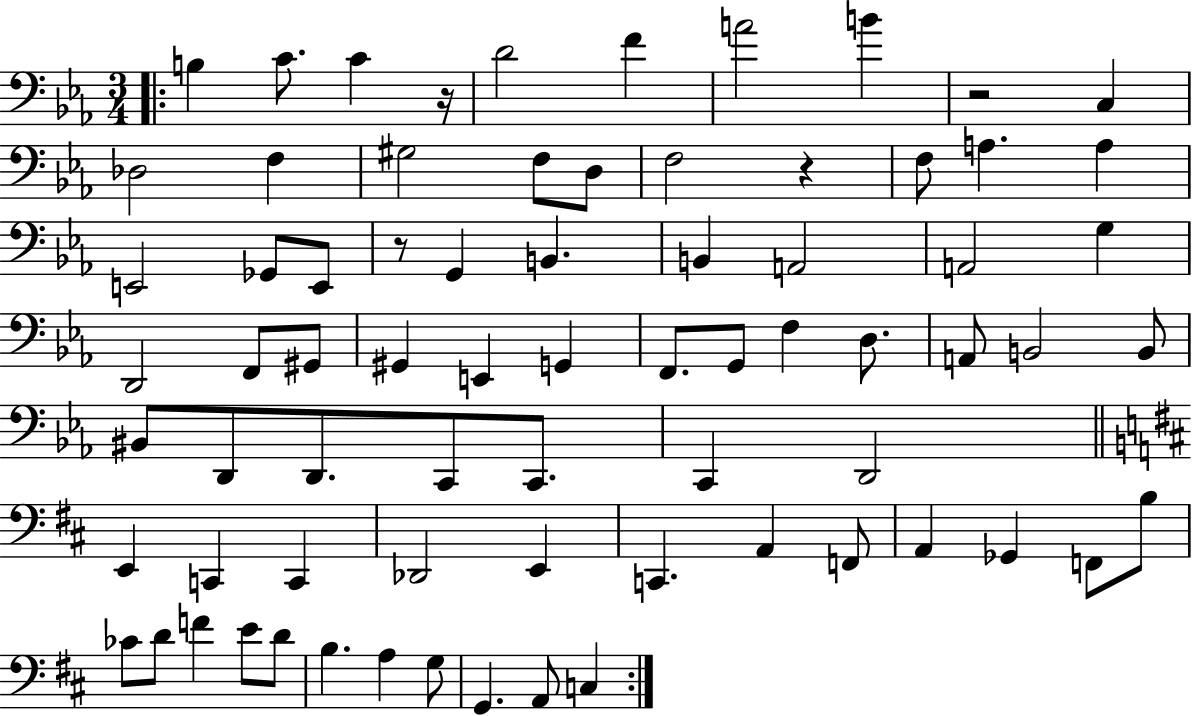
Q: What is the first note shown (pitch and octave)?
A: B3